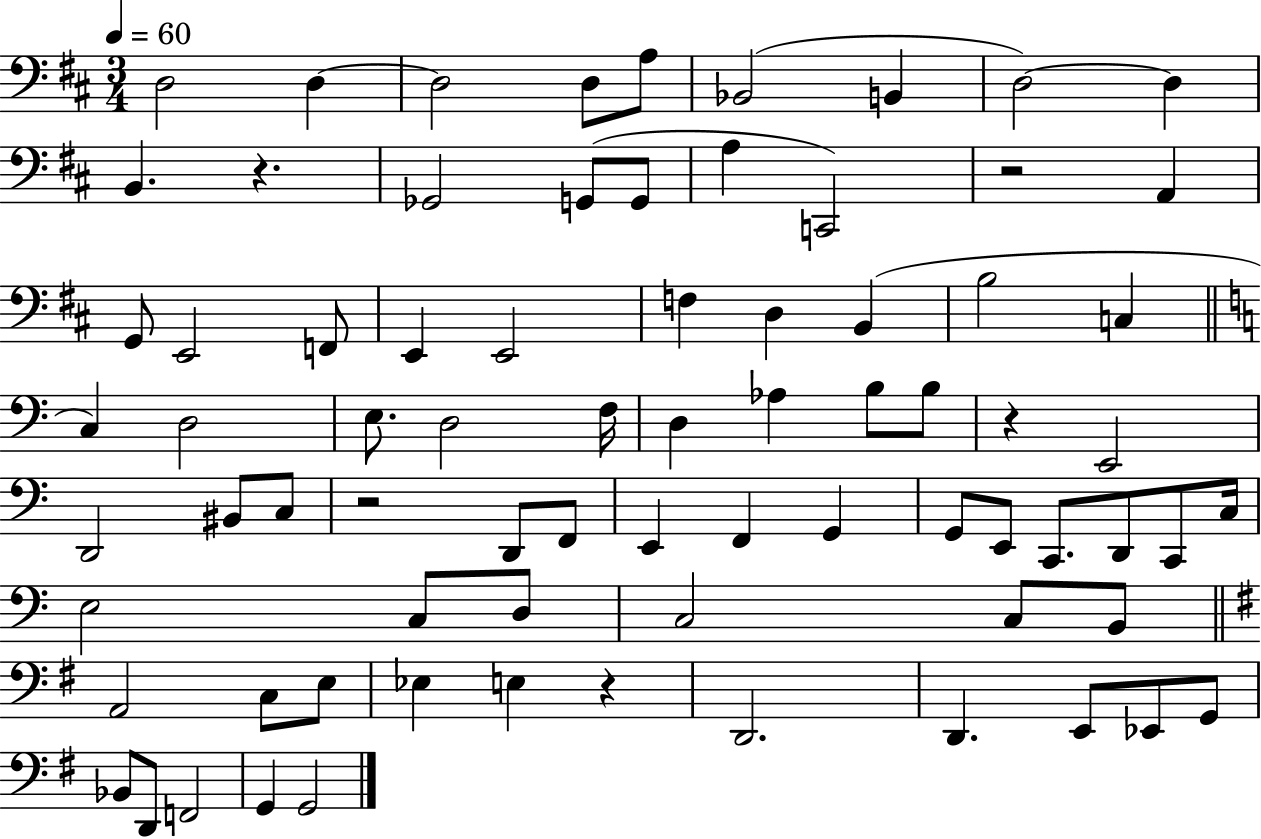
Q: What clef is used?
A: bass